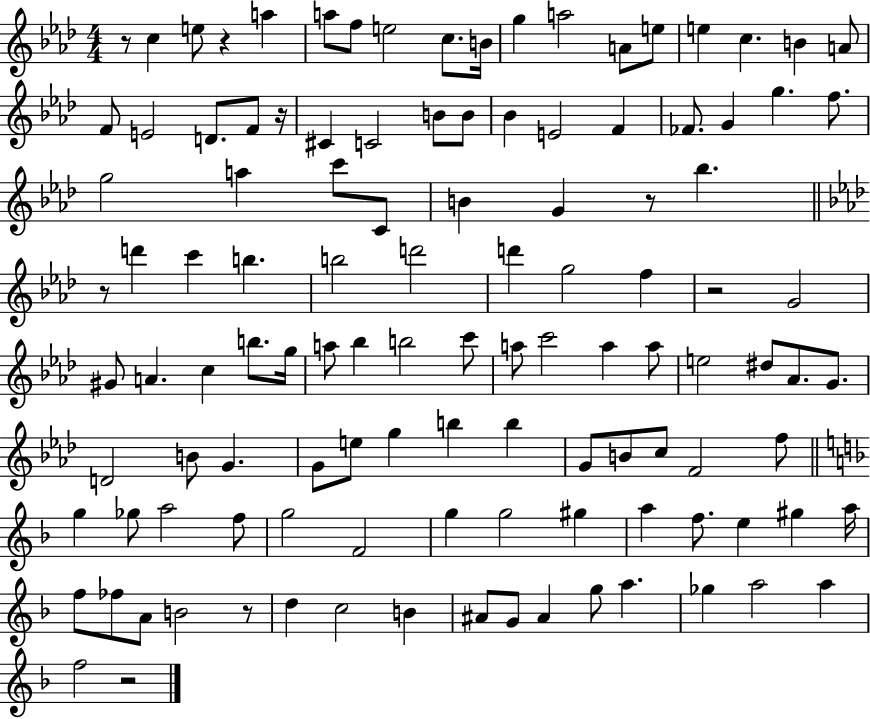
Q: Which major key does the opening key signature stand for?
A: Ab major